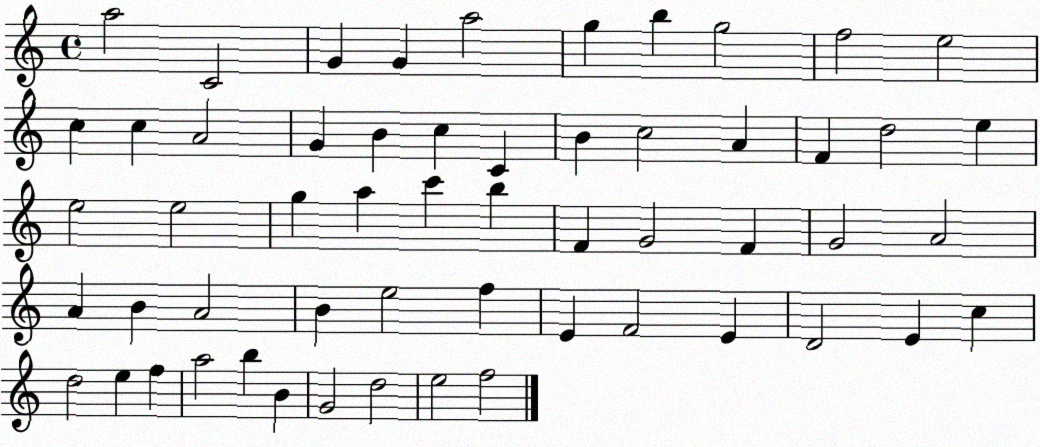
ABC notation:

X:1
T:
M:C
L:1/8
K:C
a4 C4 | G2 G2 a4 | g2 b2 g4 | f4 e4 |
c2 c2 A4 | G2 B2 c2 C2 | B2 c4 A2 | F2 d4 e2 |
e4 e4 | g2 a2 c'2 b2 | F2 G4 F2 | G4 A4 |
A2 B2 A4 | B2 e4 f2 | E2 F4 E2 | D4 E2 c2 |
d4 e2 f2 | a4 b2 B2 | G4 d4 | e4 f4 |]